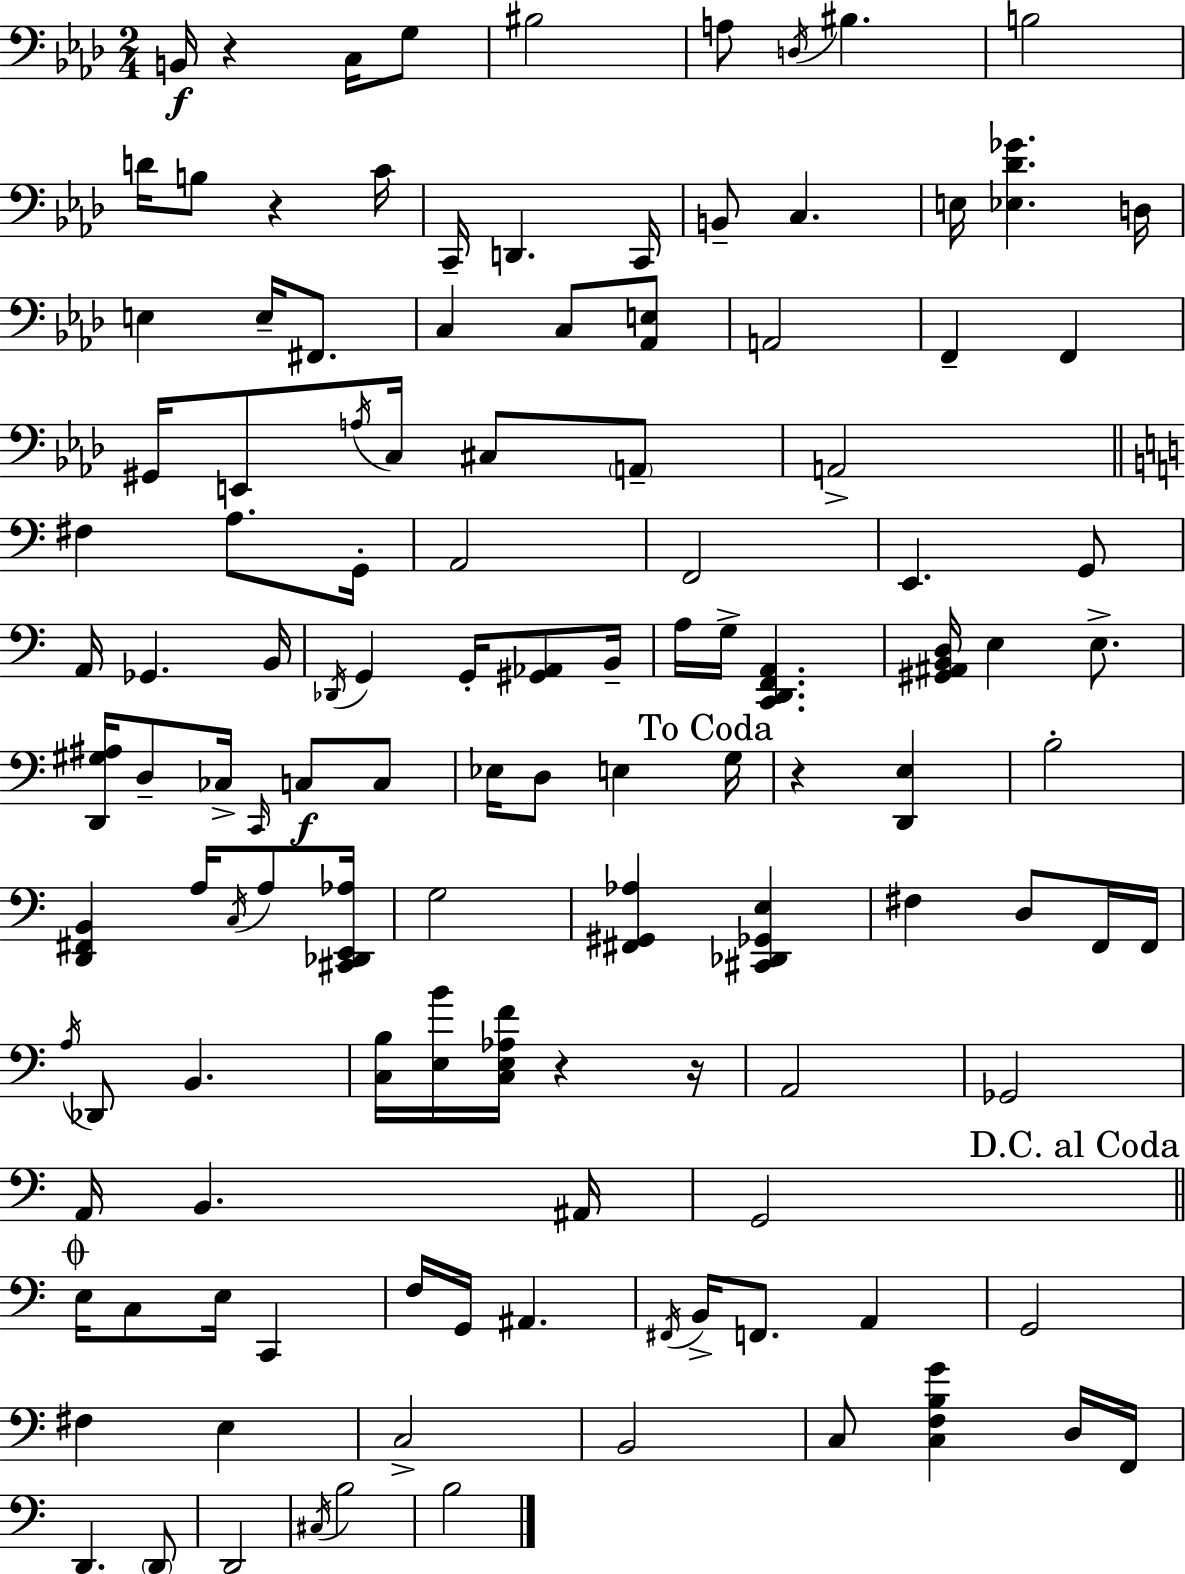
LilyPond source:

{
  \clef bass
  \numericTimeSignature
  \time 2/4
  \key f \minor
  b,16\f r4 c16 g8 | bis2 | a8 \acciaccatura { d16 } bis4. | b2 | \break d'16 b8 r4 c'16 | c,16-- d,4. c,16 | b,8-- c4. | e16 <ees des' ges'>4. d16 | \break e4 e16-- fis,8. | c4 c8 <aes, e>8 | a,2 | f,4-- f,4 | \break gis,16 e,8 \acciaccatura { a16 } c16 cis8 \parenthesize a,8-- | a,2-> | \bar "||" \break \key a \minor fis4 a8. g,16-. | a,2 | f,2 | e,4. g,8 | \break a,16 ges,4. b,16 | \acciaccatura { des,16 } g,4 g,16-. <gis, aes,>8 b,16-- | a16 g16-> <c, d, f, a,>4. | <gis, ais, b, d>16 e4 e8.-> | \break <d, gis ais>16 d8-- ces16-> \grace { c,16 }\f c8 c8 | ees16 d8 e4 g16 | \once \override Score.RehearsalMark.break-visibility = #begin-of-line-invisible \once \override Score.RehearsalMark.self-alignment-X = #RIGHT \mark "To Coda" r4 <d, e>4 | b2-. | \break <d, fis, b,>4 a16 \acciaccatura { c16 } a8 <cis, des, e, aes>16 | g2 | <fis, gis, aes>4 <cis, des, ges, e>4 | fis4 d8 f,16 f,16 | \break \acciaccatura { a16 } des,8 b,4. | <c b>16 <e b'>16 <c e aes f'>16 r4 r16 | a,2 | ges,2 | \break a,16 b,4. ais,16 | g,2 | \once \override Score.RehearsalMark.break-visibility = #begin-of-line-invisible \once \override Score.RehearsalMark.self-alignment-X = #RIGHT \mark "D.C. al Coda" \bar "||" \break \key c \major <>^\markup { \musicglyph "scripts.coda" } e16 c8 e16 c,4 | f16 g,16 ais,4. | \acciaccatura { fis,16 } b,16-> f,8. a,4 | g,2 | \break fis4 e4 | c2-> | b,2 | c8 <c f b g'>4 d16 f,16 | \break d,4. \parenthesize d,8 | d,2 | \acciaccatura { cis16 } b2 | b2 | \break \bar "|."
}